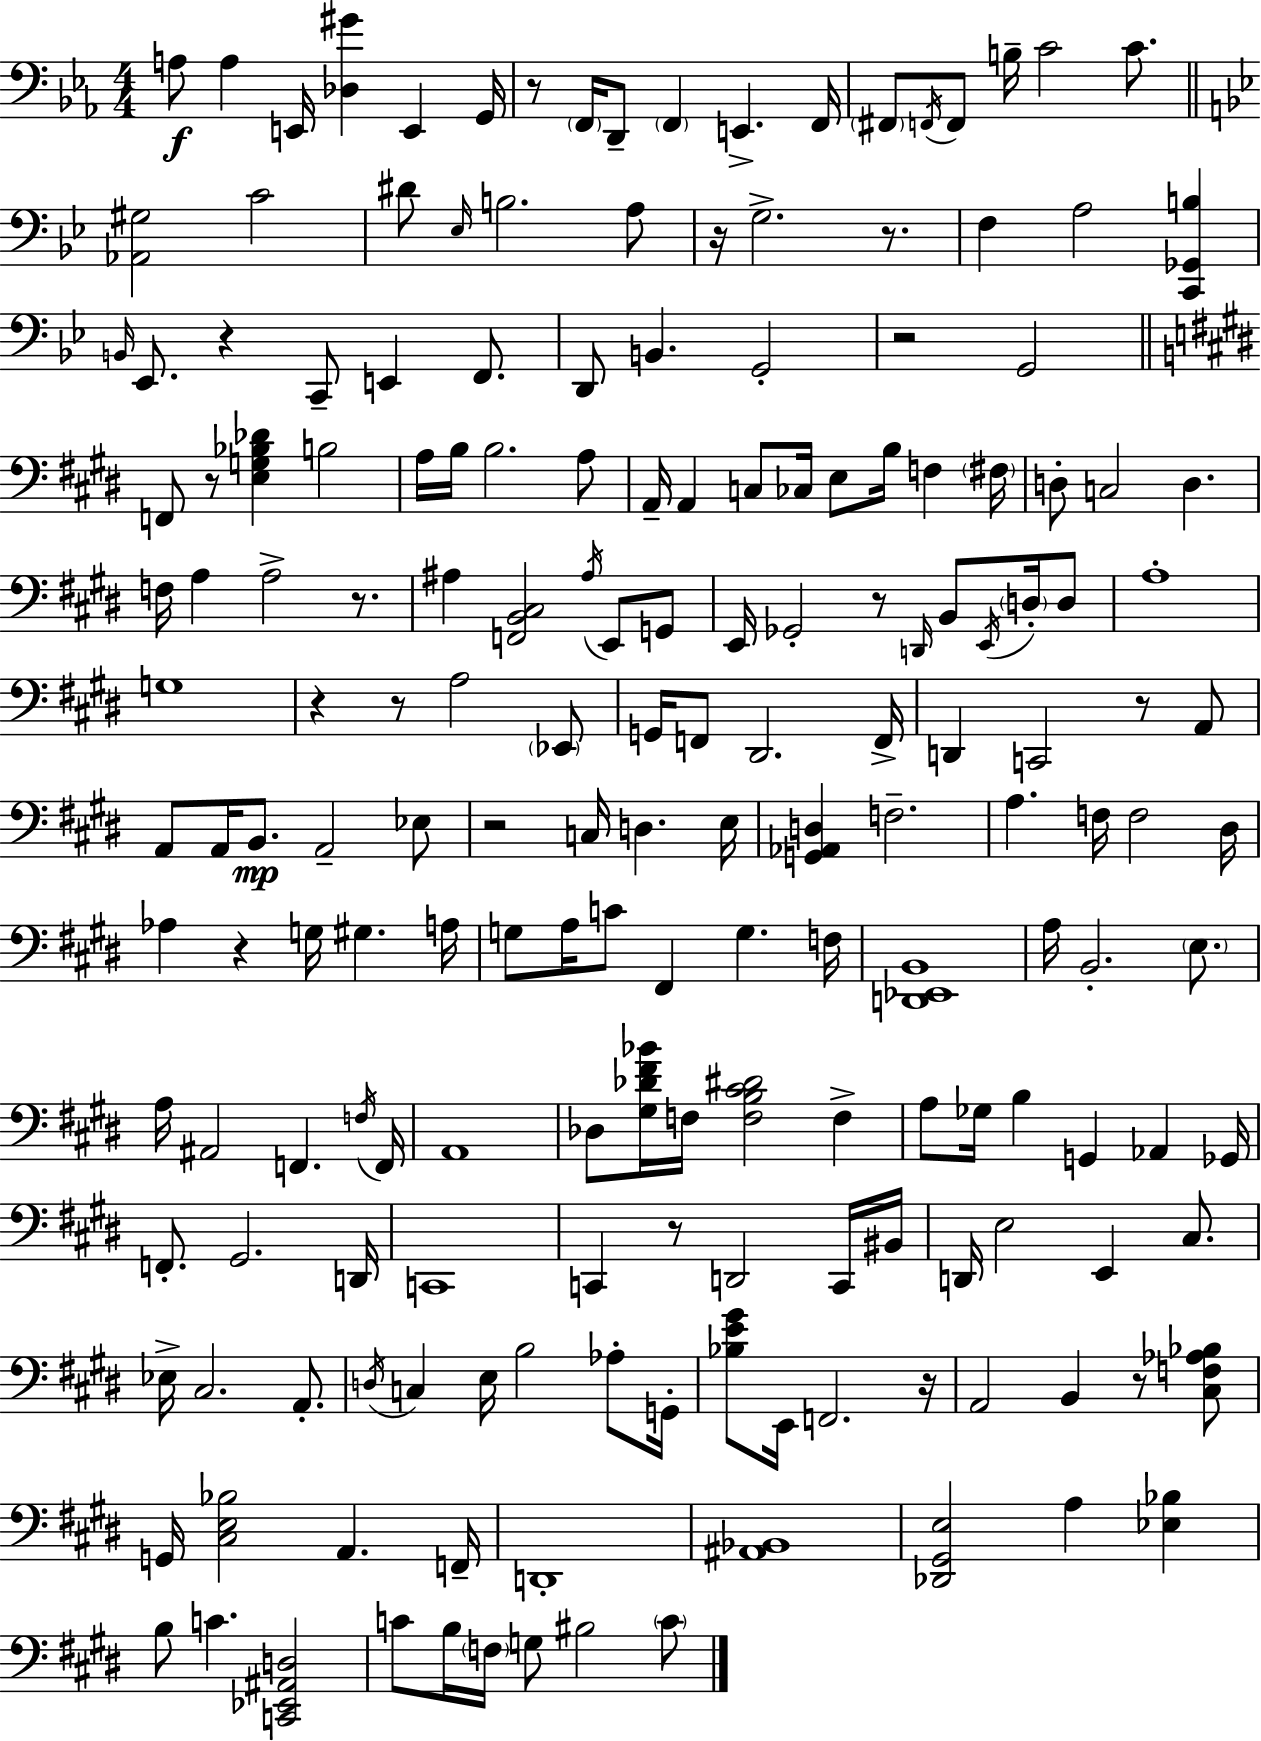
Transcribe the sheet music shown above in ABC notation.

X:1
T:
M:4/4
L:1/8
K:Cm clef=bass
!f!=A, =A,2 =E,,/2 [_D,^G]2 =E,,2 =G,,/2 | z F,,/2 !tenuto!D,, F,,2 !accent!=E,,3 F,,/2 | ^F,, {/=F,,/2} =F,, !tenuto!=B,/2 C4 C3/2 ||
K:Bb clef=bass
[_A,,^G,]4 C4 | ^D {E,/2} =B,6 A, | z/2 !accent!G,6 z3/2 | F,2 A,4 [C,,_G,,=B,]2 |
{=B,,/2} E,,3/2 z2 !tenuto!C,, =E,,2 F,,3/2 | D,, =B,,3 .G,,4 | z4 G,,4 ||
K:E clef=bass
=F,, z [E,=G,_B,_D]2 =B,4 | A,/2 B,/2 B,6 A, | !tenuto!A,,/2 A,,2 =C, _C,/2 E, B,/2 =F,2 ^F,/2 | .=D, =C,4 =D,3 |
=F,/2 A,2 !accent!A,4 z3/2 | ^A,2 [=F,,B,,C,]4 {/^A,/2} E,, =G,, | E,,/2 ._G,,4 z {=D,,/2} B,, {/E,,/2} .=D,/2 =D, | .A,8 |
=G,8 | z2 z A,4 _E,, | =G,,/2 =F,, D,,6 !accent!=F,,/2 | =D,,2 =C,,4 z A,, |
A,, A,,/2 !mp!B,,3/2 !tenuto!A,,4 _E, | z4 =C,/2 =D,3 E,/2 | [=G,,_A,,=D,]2 !tenuto!=F,6 | A,3 =F,/2 =F,4 D,/2 |
_A,2 z2 =G,/2 ^G,3 =A,/2 | =G, A,/2 =C F,,2 =G,3 =F,/2 | [=D,,_E,,B,,]8 | A,/2 .B,,6 E,3/2 |
A,/2 ^A,,4 =F,,3 {/=F,/2} =F,,/2 | A,,8 | _D, [G,_DF_B]/2 =F,/2 [=F,=B,C^D]4 !accent!=F,2 | A, _G,/2 B,2 =G,,2 _A,,2 _G,,/2 |
.=F,,3/2 G,,6 =D,,/2 | =C,,8 | =C,,2 z =D,,4 =C,,/2 ^B,,/2 | =D,,/2 E,4 E,,2 C,3/2 |
!accent!_E,/2 C,6 .A,,3/2 | {/=D,/2} =C,2 E,/2 B,4 ._A, .=G,,/2 | [_B,EG] E,,/2 =F,,6 z/2 | A,,4 B,,2 z [C,=F,_A,_B,] |
=G,,/2 [C,E,_B,]4 A,,3 !tenuto!=F,,/2 | .=D,,8 | [^A,,_B,,]8 | [_D,,G,,E,]4 A,2 [_E,_B,]2 |
B, =C3 [=C,,_E,,^A,,=D,]4 | =C B,/2 =F,/2 =G, ^B,4 =C |]